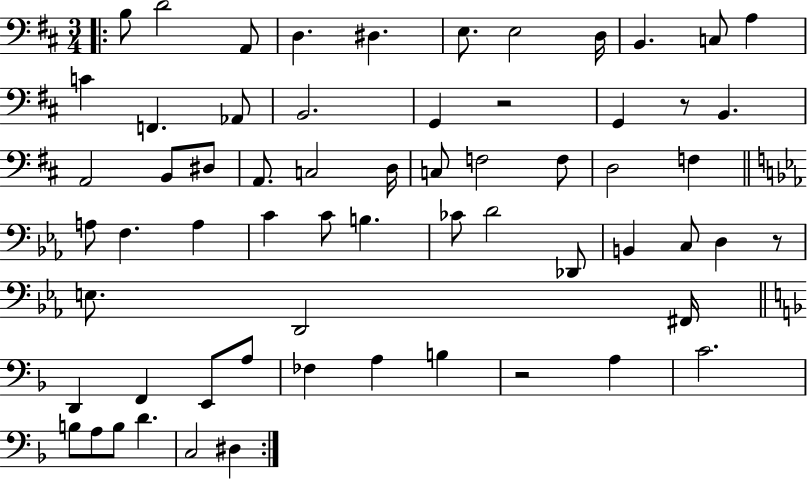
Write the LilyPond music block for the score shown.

{
  \clef bass
  \numericTimeSignature
  \time 3/4
  \key d \major
  \repeat volta 2 { \bar ".|:" b8 d'2 a,8 | d4. dis4. | e8. e2 d16 | b,4. c8 a4 | \break c'4 f,4. aes,8 | b,2. | g,4 r2 | g,4 r8 b,4. | \break a,2 b,8 dis8 | a,8. c2 d16 | c8 f2 f8 | d2 f4 | \break \bar "||" \break \key c \minor a8 f4. a4 | c'4 c'8 b4. | ces'8 d'2 des,8 | b,4 c8 d4 r8 | \break e8. d,2 fis,16 | \bar "||" \break \key f \major d,4 f,4 e,8 a8 | fes4 a4 b4 | r2 a4 | c'2. | \break b8 a8 b8 d'4. | c2 dis4 | }
}